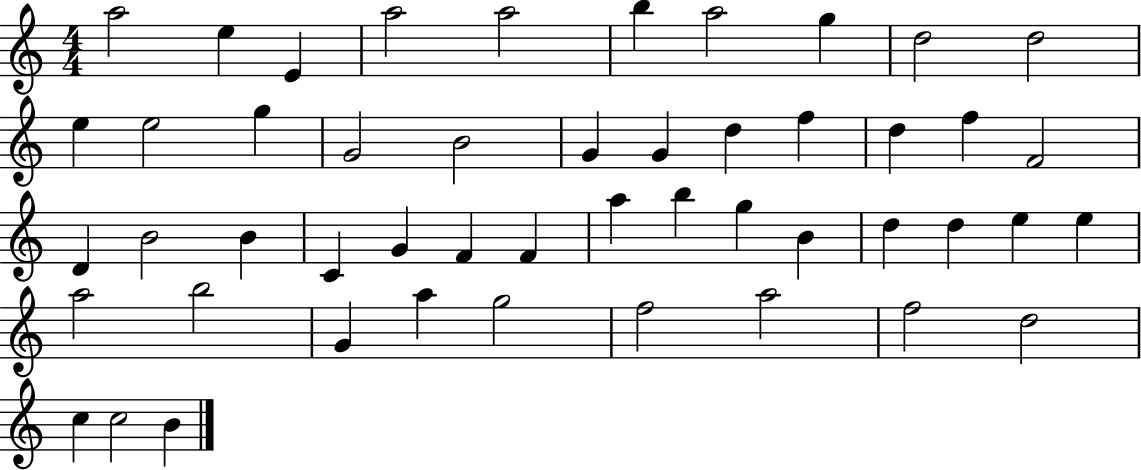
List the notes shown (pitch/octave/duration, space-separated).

A5/h E5/q E4/q A5/h A5/h B5/q A5/h G5/q D5/h D5/h E5/q E5/h G5/q G4/h B4/h G4/q G4/q D5/q F5/q D5/q F5/q F4/h D4/q B4/h B4/q C4/q G4/q F4/q F4/q A5/q B5/q G5/q B4/q D5/q D5/q E5/q E5/q A5/h B5/h G4/q A5/q G5/h F5/h A5/h F5/h D5/h C5/q C5/h B4/q